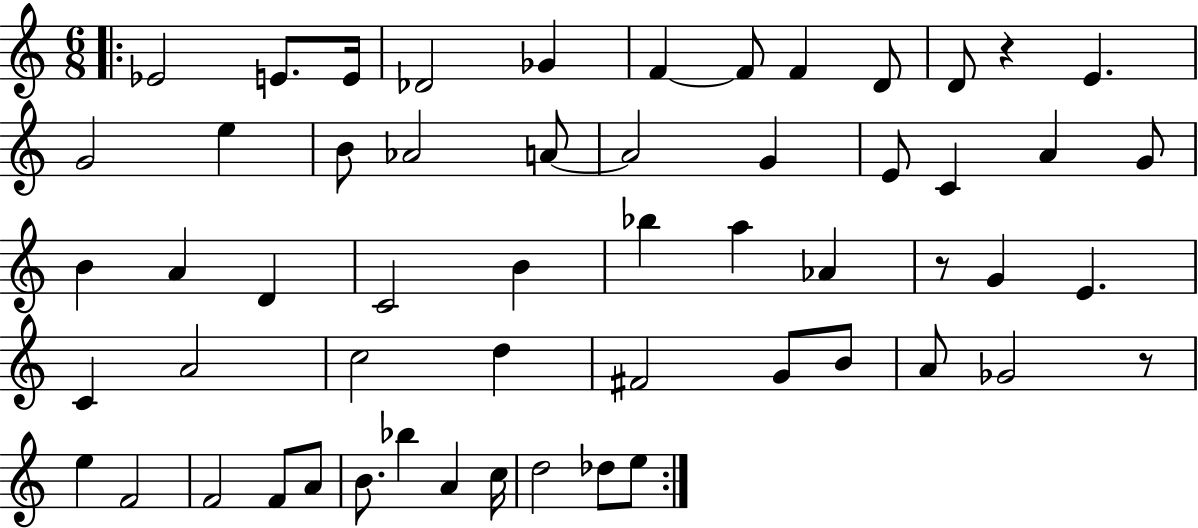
X:1
T:
M:6/8
L:1/8
K:C
|: _E4 =E3/2 =E/2 | _D4 _G2 | F2- F F2 D | D z2 E3 |
G4 e2 | B _A4 =A- | A4 G2 | E C2 A2 G |
B2 A2 D2 | C4 B2 | _b2 a2 _A2 | z G2 E3 |
C2 A4 | c4 d2 | ^F4 G B | A _G4 z |
e2 F4 | F4 F A | B3/2 _b2 A2 c/2 | d4 _d e :|